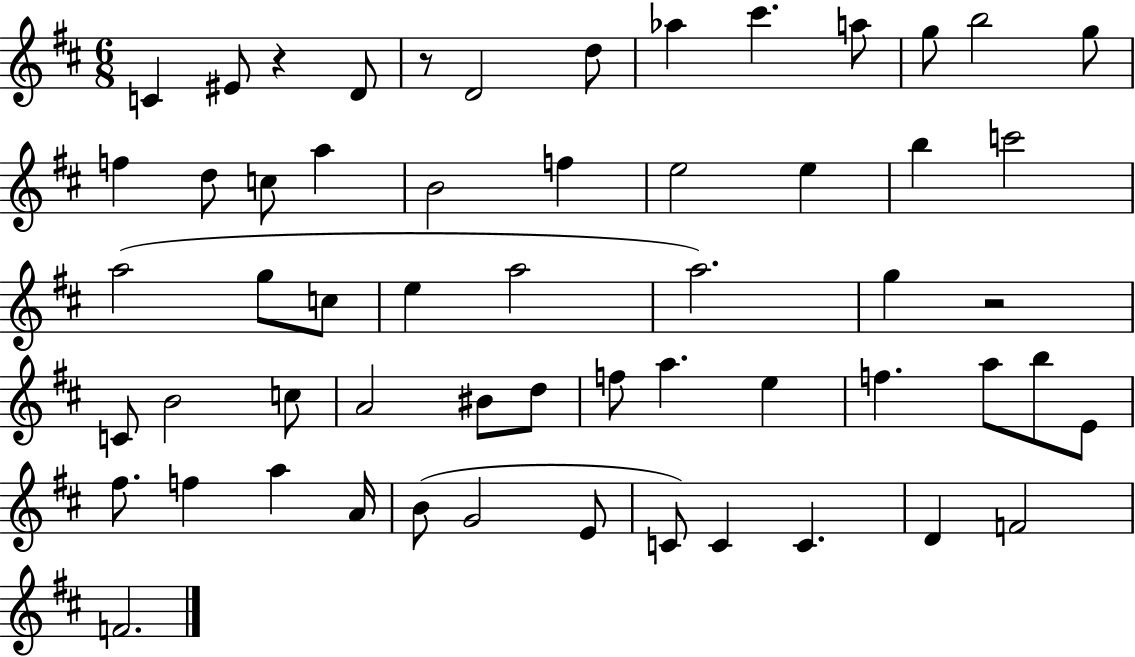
{
  \clef treble
  \numericTimeSignature
  \time 6/8
  \key d \major
  c'4 eis'8 r4 d'8 | r8 d'2 d''8 | aes''4 cis'''4. a''8 | g''8 b''2 g''8 | \break f''4 d''8 c''8 a''4 | b'2 f''4 | e''2 e''4 | b''4 c'''2 | \break a''2( g''8 c''8 | e''4 a''2 | a''2.) | g''4 r2 | \break c'8 b'2 c''8 | a'2 bis'8 d''8 | f''8 a''4. e''4 | f''4. a''8 b''8 e'8 | \break fis''8. f''4 a''4 a'16 | b'8( g'2 e'8 | c'8) c'4 c'4. | d'4 f'2 | \break f'2. | \bar "|."
}